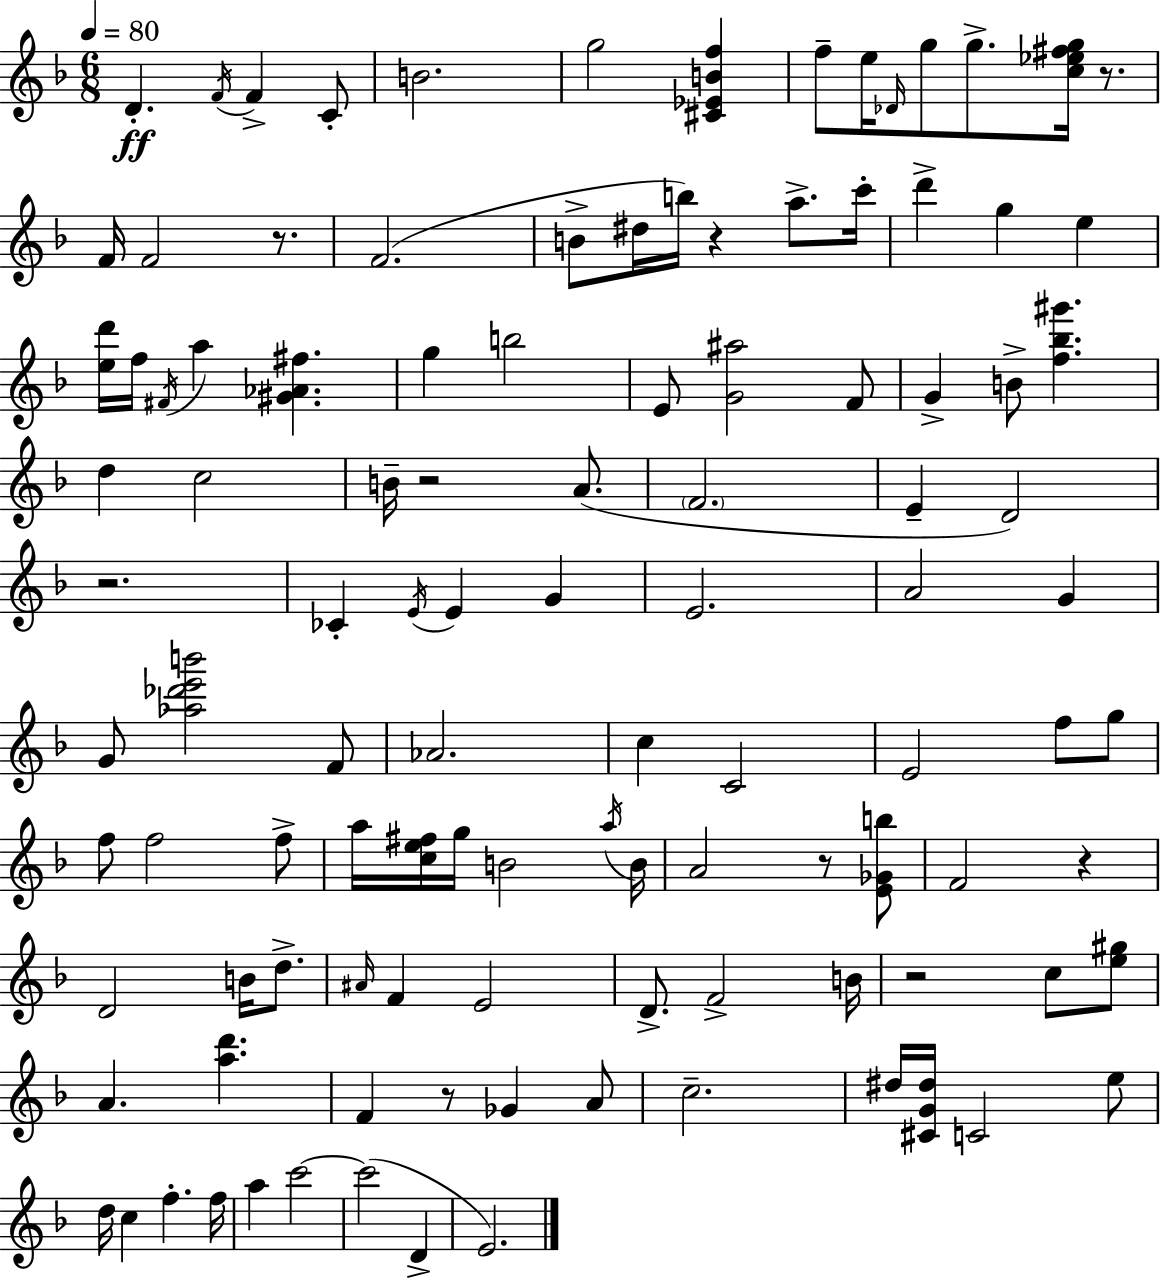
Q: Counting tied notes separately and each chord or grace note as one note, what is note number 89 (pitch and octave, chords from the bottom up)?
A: C5